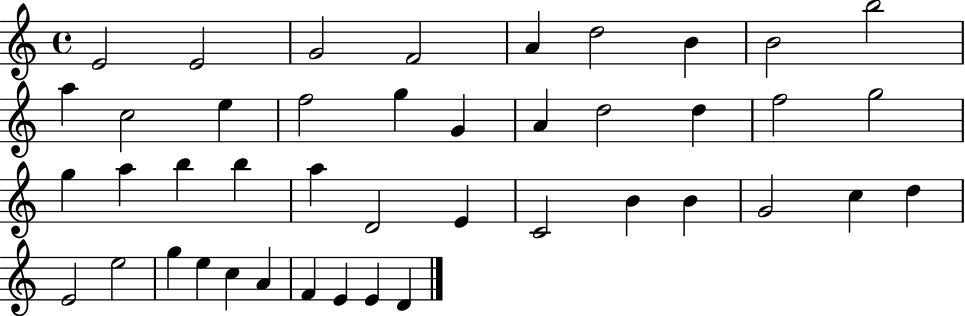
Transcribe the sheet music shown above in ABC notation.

X:1
T:
M:C
L:1/8
K:C
E4 E4 | G4 F4 | A2 d4 B2 | B4 b4 |
a2 c4 e2 | f4 g2 G2 | A2 d4 d2 | f4 g4 |
g2 a2 b2 b2 | a2 D4 E2 | C4 B2 B2 | G4 c2 d2 |
E4 e4 | g2 e2 c2 A2 | F2 E2 E2 D2 |]